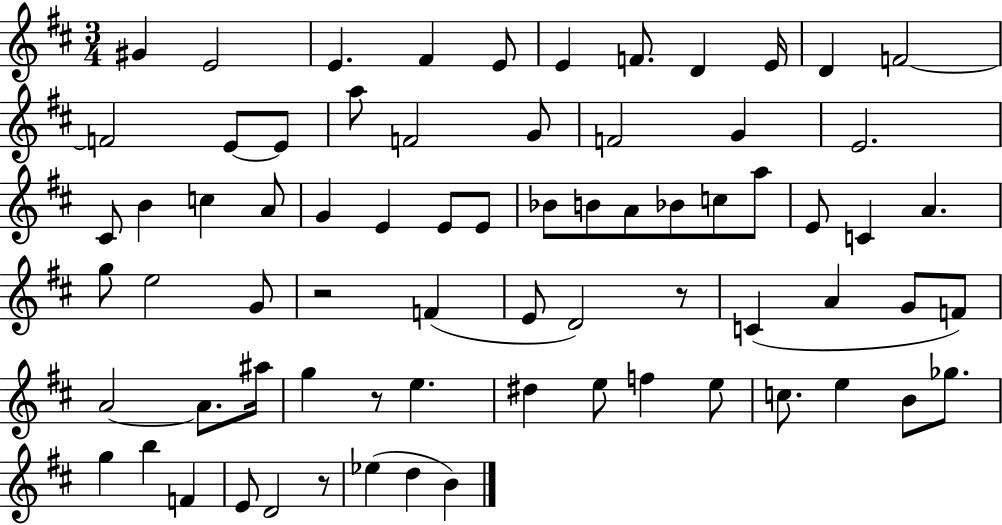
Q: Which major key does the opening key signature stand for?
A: D major